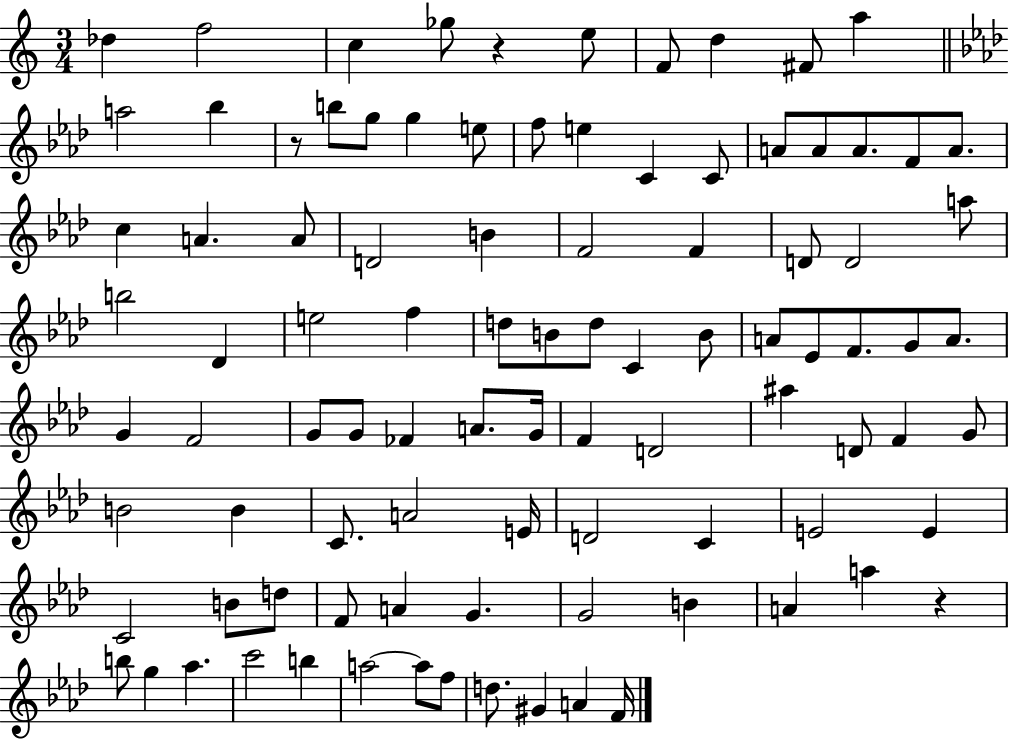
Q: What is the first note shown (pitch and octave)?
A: Db5